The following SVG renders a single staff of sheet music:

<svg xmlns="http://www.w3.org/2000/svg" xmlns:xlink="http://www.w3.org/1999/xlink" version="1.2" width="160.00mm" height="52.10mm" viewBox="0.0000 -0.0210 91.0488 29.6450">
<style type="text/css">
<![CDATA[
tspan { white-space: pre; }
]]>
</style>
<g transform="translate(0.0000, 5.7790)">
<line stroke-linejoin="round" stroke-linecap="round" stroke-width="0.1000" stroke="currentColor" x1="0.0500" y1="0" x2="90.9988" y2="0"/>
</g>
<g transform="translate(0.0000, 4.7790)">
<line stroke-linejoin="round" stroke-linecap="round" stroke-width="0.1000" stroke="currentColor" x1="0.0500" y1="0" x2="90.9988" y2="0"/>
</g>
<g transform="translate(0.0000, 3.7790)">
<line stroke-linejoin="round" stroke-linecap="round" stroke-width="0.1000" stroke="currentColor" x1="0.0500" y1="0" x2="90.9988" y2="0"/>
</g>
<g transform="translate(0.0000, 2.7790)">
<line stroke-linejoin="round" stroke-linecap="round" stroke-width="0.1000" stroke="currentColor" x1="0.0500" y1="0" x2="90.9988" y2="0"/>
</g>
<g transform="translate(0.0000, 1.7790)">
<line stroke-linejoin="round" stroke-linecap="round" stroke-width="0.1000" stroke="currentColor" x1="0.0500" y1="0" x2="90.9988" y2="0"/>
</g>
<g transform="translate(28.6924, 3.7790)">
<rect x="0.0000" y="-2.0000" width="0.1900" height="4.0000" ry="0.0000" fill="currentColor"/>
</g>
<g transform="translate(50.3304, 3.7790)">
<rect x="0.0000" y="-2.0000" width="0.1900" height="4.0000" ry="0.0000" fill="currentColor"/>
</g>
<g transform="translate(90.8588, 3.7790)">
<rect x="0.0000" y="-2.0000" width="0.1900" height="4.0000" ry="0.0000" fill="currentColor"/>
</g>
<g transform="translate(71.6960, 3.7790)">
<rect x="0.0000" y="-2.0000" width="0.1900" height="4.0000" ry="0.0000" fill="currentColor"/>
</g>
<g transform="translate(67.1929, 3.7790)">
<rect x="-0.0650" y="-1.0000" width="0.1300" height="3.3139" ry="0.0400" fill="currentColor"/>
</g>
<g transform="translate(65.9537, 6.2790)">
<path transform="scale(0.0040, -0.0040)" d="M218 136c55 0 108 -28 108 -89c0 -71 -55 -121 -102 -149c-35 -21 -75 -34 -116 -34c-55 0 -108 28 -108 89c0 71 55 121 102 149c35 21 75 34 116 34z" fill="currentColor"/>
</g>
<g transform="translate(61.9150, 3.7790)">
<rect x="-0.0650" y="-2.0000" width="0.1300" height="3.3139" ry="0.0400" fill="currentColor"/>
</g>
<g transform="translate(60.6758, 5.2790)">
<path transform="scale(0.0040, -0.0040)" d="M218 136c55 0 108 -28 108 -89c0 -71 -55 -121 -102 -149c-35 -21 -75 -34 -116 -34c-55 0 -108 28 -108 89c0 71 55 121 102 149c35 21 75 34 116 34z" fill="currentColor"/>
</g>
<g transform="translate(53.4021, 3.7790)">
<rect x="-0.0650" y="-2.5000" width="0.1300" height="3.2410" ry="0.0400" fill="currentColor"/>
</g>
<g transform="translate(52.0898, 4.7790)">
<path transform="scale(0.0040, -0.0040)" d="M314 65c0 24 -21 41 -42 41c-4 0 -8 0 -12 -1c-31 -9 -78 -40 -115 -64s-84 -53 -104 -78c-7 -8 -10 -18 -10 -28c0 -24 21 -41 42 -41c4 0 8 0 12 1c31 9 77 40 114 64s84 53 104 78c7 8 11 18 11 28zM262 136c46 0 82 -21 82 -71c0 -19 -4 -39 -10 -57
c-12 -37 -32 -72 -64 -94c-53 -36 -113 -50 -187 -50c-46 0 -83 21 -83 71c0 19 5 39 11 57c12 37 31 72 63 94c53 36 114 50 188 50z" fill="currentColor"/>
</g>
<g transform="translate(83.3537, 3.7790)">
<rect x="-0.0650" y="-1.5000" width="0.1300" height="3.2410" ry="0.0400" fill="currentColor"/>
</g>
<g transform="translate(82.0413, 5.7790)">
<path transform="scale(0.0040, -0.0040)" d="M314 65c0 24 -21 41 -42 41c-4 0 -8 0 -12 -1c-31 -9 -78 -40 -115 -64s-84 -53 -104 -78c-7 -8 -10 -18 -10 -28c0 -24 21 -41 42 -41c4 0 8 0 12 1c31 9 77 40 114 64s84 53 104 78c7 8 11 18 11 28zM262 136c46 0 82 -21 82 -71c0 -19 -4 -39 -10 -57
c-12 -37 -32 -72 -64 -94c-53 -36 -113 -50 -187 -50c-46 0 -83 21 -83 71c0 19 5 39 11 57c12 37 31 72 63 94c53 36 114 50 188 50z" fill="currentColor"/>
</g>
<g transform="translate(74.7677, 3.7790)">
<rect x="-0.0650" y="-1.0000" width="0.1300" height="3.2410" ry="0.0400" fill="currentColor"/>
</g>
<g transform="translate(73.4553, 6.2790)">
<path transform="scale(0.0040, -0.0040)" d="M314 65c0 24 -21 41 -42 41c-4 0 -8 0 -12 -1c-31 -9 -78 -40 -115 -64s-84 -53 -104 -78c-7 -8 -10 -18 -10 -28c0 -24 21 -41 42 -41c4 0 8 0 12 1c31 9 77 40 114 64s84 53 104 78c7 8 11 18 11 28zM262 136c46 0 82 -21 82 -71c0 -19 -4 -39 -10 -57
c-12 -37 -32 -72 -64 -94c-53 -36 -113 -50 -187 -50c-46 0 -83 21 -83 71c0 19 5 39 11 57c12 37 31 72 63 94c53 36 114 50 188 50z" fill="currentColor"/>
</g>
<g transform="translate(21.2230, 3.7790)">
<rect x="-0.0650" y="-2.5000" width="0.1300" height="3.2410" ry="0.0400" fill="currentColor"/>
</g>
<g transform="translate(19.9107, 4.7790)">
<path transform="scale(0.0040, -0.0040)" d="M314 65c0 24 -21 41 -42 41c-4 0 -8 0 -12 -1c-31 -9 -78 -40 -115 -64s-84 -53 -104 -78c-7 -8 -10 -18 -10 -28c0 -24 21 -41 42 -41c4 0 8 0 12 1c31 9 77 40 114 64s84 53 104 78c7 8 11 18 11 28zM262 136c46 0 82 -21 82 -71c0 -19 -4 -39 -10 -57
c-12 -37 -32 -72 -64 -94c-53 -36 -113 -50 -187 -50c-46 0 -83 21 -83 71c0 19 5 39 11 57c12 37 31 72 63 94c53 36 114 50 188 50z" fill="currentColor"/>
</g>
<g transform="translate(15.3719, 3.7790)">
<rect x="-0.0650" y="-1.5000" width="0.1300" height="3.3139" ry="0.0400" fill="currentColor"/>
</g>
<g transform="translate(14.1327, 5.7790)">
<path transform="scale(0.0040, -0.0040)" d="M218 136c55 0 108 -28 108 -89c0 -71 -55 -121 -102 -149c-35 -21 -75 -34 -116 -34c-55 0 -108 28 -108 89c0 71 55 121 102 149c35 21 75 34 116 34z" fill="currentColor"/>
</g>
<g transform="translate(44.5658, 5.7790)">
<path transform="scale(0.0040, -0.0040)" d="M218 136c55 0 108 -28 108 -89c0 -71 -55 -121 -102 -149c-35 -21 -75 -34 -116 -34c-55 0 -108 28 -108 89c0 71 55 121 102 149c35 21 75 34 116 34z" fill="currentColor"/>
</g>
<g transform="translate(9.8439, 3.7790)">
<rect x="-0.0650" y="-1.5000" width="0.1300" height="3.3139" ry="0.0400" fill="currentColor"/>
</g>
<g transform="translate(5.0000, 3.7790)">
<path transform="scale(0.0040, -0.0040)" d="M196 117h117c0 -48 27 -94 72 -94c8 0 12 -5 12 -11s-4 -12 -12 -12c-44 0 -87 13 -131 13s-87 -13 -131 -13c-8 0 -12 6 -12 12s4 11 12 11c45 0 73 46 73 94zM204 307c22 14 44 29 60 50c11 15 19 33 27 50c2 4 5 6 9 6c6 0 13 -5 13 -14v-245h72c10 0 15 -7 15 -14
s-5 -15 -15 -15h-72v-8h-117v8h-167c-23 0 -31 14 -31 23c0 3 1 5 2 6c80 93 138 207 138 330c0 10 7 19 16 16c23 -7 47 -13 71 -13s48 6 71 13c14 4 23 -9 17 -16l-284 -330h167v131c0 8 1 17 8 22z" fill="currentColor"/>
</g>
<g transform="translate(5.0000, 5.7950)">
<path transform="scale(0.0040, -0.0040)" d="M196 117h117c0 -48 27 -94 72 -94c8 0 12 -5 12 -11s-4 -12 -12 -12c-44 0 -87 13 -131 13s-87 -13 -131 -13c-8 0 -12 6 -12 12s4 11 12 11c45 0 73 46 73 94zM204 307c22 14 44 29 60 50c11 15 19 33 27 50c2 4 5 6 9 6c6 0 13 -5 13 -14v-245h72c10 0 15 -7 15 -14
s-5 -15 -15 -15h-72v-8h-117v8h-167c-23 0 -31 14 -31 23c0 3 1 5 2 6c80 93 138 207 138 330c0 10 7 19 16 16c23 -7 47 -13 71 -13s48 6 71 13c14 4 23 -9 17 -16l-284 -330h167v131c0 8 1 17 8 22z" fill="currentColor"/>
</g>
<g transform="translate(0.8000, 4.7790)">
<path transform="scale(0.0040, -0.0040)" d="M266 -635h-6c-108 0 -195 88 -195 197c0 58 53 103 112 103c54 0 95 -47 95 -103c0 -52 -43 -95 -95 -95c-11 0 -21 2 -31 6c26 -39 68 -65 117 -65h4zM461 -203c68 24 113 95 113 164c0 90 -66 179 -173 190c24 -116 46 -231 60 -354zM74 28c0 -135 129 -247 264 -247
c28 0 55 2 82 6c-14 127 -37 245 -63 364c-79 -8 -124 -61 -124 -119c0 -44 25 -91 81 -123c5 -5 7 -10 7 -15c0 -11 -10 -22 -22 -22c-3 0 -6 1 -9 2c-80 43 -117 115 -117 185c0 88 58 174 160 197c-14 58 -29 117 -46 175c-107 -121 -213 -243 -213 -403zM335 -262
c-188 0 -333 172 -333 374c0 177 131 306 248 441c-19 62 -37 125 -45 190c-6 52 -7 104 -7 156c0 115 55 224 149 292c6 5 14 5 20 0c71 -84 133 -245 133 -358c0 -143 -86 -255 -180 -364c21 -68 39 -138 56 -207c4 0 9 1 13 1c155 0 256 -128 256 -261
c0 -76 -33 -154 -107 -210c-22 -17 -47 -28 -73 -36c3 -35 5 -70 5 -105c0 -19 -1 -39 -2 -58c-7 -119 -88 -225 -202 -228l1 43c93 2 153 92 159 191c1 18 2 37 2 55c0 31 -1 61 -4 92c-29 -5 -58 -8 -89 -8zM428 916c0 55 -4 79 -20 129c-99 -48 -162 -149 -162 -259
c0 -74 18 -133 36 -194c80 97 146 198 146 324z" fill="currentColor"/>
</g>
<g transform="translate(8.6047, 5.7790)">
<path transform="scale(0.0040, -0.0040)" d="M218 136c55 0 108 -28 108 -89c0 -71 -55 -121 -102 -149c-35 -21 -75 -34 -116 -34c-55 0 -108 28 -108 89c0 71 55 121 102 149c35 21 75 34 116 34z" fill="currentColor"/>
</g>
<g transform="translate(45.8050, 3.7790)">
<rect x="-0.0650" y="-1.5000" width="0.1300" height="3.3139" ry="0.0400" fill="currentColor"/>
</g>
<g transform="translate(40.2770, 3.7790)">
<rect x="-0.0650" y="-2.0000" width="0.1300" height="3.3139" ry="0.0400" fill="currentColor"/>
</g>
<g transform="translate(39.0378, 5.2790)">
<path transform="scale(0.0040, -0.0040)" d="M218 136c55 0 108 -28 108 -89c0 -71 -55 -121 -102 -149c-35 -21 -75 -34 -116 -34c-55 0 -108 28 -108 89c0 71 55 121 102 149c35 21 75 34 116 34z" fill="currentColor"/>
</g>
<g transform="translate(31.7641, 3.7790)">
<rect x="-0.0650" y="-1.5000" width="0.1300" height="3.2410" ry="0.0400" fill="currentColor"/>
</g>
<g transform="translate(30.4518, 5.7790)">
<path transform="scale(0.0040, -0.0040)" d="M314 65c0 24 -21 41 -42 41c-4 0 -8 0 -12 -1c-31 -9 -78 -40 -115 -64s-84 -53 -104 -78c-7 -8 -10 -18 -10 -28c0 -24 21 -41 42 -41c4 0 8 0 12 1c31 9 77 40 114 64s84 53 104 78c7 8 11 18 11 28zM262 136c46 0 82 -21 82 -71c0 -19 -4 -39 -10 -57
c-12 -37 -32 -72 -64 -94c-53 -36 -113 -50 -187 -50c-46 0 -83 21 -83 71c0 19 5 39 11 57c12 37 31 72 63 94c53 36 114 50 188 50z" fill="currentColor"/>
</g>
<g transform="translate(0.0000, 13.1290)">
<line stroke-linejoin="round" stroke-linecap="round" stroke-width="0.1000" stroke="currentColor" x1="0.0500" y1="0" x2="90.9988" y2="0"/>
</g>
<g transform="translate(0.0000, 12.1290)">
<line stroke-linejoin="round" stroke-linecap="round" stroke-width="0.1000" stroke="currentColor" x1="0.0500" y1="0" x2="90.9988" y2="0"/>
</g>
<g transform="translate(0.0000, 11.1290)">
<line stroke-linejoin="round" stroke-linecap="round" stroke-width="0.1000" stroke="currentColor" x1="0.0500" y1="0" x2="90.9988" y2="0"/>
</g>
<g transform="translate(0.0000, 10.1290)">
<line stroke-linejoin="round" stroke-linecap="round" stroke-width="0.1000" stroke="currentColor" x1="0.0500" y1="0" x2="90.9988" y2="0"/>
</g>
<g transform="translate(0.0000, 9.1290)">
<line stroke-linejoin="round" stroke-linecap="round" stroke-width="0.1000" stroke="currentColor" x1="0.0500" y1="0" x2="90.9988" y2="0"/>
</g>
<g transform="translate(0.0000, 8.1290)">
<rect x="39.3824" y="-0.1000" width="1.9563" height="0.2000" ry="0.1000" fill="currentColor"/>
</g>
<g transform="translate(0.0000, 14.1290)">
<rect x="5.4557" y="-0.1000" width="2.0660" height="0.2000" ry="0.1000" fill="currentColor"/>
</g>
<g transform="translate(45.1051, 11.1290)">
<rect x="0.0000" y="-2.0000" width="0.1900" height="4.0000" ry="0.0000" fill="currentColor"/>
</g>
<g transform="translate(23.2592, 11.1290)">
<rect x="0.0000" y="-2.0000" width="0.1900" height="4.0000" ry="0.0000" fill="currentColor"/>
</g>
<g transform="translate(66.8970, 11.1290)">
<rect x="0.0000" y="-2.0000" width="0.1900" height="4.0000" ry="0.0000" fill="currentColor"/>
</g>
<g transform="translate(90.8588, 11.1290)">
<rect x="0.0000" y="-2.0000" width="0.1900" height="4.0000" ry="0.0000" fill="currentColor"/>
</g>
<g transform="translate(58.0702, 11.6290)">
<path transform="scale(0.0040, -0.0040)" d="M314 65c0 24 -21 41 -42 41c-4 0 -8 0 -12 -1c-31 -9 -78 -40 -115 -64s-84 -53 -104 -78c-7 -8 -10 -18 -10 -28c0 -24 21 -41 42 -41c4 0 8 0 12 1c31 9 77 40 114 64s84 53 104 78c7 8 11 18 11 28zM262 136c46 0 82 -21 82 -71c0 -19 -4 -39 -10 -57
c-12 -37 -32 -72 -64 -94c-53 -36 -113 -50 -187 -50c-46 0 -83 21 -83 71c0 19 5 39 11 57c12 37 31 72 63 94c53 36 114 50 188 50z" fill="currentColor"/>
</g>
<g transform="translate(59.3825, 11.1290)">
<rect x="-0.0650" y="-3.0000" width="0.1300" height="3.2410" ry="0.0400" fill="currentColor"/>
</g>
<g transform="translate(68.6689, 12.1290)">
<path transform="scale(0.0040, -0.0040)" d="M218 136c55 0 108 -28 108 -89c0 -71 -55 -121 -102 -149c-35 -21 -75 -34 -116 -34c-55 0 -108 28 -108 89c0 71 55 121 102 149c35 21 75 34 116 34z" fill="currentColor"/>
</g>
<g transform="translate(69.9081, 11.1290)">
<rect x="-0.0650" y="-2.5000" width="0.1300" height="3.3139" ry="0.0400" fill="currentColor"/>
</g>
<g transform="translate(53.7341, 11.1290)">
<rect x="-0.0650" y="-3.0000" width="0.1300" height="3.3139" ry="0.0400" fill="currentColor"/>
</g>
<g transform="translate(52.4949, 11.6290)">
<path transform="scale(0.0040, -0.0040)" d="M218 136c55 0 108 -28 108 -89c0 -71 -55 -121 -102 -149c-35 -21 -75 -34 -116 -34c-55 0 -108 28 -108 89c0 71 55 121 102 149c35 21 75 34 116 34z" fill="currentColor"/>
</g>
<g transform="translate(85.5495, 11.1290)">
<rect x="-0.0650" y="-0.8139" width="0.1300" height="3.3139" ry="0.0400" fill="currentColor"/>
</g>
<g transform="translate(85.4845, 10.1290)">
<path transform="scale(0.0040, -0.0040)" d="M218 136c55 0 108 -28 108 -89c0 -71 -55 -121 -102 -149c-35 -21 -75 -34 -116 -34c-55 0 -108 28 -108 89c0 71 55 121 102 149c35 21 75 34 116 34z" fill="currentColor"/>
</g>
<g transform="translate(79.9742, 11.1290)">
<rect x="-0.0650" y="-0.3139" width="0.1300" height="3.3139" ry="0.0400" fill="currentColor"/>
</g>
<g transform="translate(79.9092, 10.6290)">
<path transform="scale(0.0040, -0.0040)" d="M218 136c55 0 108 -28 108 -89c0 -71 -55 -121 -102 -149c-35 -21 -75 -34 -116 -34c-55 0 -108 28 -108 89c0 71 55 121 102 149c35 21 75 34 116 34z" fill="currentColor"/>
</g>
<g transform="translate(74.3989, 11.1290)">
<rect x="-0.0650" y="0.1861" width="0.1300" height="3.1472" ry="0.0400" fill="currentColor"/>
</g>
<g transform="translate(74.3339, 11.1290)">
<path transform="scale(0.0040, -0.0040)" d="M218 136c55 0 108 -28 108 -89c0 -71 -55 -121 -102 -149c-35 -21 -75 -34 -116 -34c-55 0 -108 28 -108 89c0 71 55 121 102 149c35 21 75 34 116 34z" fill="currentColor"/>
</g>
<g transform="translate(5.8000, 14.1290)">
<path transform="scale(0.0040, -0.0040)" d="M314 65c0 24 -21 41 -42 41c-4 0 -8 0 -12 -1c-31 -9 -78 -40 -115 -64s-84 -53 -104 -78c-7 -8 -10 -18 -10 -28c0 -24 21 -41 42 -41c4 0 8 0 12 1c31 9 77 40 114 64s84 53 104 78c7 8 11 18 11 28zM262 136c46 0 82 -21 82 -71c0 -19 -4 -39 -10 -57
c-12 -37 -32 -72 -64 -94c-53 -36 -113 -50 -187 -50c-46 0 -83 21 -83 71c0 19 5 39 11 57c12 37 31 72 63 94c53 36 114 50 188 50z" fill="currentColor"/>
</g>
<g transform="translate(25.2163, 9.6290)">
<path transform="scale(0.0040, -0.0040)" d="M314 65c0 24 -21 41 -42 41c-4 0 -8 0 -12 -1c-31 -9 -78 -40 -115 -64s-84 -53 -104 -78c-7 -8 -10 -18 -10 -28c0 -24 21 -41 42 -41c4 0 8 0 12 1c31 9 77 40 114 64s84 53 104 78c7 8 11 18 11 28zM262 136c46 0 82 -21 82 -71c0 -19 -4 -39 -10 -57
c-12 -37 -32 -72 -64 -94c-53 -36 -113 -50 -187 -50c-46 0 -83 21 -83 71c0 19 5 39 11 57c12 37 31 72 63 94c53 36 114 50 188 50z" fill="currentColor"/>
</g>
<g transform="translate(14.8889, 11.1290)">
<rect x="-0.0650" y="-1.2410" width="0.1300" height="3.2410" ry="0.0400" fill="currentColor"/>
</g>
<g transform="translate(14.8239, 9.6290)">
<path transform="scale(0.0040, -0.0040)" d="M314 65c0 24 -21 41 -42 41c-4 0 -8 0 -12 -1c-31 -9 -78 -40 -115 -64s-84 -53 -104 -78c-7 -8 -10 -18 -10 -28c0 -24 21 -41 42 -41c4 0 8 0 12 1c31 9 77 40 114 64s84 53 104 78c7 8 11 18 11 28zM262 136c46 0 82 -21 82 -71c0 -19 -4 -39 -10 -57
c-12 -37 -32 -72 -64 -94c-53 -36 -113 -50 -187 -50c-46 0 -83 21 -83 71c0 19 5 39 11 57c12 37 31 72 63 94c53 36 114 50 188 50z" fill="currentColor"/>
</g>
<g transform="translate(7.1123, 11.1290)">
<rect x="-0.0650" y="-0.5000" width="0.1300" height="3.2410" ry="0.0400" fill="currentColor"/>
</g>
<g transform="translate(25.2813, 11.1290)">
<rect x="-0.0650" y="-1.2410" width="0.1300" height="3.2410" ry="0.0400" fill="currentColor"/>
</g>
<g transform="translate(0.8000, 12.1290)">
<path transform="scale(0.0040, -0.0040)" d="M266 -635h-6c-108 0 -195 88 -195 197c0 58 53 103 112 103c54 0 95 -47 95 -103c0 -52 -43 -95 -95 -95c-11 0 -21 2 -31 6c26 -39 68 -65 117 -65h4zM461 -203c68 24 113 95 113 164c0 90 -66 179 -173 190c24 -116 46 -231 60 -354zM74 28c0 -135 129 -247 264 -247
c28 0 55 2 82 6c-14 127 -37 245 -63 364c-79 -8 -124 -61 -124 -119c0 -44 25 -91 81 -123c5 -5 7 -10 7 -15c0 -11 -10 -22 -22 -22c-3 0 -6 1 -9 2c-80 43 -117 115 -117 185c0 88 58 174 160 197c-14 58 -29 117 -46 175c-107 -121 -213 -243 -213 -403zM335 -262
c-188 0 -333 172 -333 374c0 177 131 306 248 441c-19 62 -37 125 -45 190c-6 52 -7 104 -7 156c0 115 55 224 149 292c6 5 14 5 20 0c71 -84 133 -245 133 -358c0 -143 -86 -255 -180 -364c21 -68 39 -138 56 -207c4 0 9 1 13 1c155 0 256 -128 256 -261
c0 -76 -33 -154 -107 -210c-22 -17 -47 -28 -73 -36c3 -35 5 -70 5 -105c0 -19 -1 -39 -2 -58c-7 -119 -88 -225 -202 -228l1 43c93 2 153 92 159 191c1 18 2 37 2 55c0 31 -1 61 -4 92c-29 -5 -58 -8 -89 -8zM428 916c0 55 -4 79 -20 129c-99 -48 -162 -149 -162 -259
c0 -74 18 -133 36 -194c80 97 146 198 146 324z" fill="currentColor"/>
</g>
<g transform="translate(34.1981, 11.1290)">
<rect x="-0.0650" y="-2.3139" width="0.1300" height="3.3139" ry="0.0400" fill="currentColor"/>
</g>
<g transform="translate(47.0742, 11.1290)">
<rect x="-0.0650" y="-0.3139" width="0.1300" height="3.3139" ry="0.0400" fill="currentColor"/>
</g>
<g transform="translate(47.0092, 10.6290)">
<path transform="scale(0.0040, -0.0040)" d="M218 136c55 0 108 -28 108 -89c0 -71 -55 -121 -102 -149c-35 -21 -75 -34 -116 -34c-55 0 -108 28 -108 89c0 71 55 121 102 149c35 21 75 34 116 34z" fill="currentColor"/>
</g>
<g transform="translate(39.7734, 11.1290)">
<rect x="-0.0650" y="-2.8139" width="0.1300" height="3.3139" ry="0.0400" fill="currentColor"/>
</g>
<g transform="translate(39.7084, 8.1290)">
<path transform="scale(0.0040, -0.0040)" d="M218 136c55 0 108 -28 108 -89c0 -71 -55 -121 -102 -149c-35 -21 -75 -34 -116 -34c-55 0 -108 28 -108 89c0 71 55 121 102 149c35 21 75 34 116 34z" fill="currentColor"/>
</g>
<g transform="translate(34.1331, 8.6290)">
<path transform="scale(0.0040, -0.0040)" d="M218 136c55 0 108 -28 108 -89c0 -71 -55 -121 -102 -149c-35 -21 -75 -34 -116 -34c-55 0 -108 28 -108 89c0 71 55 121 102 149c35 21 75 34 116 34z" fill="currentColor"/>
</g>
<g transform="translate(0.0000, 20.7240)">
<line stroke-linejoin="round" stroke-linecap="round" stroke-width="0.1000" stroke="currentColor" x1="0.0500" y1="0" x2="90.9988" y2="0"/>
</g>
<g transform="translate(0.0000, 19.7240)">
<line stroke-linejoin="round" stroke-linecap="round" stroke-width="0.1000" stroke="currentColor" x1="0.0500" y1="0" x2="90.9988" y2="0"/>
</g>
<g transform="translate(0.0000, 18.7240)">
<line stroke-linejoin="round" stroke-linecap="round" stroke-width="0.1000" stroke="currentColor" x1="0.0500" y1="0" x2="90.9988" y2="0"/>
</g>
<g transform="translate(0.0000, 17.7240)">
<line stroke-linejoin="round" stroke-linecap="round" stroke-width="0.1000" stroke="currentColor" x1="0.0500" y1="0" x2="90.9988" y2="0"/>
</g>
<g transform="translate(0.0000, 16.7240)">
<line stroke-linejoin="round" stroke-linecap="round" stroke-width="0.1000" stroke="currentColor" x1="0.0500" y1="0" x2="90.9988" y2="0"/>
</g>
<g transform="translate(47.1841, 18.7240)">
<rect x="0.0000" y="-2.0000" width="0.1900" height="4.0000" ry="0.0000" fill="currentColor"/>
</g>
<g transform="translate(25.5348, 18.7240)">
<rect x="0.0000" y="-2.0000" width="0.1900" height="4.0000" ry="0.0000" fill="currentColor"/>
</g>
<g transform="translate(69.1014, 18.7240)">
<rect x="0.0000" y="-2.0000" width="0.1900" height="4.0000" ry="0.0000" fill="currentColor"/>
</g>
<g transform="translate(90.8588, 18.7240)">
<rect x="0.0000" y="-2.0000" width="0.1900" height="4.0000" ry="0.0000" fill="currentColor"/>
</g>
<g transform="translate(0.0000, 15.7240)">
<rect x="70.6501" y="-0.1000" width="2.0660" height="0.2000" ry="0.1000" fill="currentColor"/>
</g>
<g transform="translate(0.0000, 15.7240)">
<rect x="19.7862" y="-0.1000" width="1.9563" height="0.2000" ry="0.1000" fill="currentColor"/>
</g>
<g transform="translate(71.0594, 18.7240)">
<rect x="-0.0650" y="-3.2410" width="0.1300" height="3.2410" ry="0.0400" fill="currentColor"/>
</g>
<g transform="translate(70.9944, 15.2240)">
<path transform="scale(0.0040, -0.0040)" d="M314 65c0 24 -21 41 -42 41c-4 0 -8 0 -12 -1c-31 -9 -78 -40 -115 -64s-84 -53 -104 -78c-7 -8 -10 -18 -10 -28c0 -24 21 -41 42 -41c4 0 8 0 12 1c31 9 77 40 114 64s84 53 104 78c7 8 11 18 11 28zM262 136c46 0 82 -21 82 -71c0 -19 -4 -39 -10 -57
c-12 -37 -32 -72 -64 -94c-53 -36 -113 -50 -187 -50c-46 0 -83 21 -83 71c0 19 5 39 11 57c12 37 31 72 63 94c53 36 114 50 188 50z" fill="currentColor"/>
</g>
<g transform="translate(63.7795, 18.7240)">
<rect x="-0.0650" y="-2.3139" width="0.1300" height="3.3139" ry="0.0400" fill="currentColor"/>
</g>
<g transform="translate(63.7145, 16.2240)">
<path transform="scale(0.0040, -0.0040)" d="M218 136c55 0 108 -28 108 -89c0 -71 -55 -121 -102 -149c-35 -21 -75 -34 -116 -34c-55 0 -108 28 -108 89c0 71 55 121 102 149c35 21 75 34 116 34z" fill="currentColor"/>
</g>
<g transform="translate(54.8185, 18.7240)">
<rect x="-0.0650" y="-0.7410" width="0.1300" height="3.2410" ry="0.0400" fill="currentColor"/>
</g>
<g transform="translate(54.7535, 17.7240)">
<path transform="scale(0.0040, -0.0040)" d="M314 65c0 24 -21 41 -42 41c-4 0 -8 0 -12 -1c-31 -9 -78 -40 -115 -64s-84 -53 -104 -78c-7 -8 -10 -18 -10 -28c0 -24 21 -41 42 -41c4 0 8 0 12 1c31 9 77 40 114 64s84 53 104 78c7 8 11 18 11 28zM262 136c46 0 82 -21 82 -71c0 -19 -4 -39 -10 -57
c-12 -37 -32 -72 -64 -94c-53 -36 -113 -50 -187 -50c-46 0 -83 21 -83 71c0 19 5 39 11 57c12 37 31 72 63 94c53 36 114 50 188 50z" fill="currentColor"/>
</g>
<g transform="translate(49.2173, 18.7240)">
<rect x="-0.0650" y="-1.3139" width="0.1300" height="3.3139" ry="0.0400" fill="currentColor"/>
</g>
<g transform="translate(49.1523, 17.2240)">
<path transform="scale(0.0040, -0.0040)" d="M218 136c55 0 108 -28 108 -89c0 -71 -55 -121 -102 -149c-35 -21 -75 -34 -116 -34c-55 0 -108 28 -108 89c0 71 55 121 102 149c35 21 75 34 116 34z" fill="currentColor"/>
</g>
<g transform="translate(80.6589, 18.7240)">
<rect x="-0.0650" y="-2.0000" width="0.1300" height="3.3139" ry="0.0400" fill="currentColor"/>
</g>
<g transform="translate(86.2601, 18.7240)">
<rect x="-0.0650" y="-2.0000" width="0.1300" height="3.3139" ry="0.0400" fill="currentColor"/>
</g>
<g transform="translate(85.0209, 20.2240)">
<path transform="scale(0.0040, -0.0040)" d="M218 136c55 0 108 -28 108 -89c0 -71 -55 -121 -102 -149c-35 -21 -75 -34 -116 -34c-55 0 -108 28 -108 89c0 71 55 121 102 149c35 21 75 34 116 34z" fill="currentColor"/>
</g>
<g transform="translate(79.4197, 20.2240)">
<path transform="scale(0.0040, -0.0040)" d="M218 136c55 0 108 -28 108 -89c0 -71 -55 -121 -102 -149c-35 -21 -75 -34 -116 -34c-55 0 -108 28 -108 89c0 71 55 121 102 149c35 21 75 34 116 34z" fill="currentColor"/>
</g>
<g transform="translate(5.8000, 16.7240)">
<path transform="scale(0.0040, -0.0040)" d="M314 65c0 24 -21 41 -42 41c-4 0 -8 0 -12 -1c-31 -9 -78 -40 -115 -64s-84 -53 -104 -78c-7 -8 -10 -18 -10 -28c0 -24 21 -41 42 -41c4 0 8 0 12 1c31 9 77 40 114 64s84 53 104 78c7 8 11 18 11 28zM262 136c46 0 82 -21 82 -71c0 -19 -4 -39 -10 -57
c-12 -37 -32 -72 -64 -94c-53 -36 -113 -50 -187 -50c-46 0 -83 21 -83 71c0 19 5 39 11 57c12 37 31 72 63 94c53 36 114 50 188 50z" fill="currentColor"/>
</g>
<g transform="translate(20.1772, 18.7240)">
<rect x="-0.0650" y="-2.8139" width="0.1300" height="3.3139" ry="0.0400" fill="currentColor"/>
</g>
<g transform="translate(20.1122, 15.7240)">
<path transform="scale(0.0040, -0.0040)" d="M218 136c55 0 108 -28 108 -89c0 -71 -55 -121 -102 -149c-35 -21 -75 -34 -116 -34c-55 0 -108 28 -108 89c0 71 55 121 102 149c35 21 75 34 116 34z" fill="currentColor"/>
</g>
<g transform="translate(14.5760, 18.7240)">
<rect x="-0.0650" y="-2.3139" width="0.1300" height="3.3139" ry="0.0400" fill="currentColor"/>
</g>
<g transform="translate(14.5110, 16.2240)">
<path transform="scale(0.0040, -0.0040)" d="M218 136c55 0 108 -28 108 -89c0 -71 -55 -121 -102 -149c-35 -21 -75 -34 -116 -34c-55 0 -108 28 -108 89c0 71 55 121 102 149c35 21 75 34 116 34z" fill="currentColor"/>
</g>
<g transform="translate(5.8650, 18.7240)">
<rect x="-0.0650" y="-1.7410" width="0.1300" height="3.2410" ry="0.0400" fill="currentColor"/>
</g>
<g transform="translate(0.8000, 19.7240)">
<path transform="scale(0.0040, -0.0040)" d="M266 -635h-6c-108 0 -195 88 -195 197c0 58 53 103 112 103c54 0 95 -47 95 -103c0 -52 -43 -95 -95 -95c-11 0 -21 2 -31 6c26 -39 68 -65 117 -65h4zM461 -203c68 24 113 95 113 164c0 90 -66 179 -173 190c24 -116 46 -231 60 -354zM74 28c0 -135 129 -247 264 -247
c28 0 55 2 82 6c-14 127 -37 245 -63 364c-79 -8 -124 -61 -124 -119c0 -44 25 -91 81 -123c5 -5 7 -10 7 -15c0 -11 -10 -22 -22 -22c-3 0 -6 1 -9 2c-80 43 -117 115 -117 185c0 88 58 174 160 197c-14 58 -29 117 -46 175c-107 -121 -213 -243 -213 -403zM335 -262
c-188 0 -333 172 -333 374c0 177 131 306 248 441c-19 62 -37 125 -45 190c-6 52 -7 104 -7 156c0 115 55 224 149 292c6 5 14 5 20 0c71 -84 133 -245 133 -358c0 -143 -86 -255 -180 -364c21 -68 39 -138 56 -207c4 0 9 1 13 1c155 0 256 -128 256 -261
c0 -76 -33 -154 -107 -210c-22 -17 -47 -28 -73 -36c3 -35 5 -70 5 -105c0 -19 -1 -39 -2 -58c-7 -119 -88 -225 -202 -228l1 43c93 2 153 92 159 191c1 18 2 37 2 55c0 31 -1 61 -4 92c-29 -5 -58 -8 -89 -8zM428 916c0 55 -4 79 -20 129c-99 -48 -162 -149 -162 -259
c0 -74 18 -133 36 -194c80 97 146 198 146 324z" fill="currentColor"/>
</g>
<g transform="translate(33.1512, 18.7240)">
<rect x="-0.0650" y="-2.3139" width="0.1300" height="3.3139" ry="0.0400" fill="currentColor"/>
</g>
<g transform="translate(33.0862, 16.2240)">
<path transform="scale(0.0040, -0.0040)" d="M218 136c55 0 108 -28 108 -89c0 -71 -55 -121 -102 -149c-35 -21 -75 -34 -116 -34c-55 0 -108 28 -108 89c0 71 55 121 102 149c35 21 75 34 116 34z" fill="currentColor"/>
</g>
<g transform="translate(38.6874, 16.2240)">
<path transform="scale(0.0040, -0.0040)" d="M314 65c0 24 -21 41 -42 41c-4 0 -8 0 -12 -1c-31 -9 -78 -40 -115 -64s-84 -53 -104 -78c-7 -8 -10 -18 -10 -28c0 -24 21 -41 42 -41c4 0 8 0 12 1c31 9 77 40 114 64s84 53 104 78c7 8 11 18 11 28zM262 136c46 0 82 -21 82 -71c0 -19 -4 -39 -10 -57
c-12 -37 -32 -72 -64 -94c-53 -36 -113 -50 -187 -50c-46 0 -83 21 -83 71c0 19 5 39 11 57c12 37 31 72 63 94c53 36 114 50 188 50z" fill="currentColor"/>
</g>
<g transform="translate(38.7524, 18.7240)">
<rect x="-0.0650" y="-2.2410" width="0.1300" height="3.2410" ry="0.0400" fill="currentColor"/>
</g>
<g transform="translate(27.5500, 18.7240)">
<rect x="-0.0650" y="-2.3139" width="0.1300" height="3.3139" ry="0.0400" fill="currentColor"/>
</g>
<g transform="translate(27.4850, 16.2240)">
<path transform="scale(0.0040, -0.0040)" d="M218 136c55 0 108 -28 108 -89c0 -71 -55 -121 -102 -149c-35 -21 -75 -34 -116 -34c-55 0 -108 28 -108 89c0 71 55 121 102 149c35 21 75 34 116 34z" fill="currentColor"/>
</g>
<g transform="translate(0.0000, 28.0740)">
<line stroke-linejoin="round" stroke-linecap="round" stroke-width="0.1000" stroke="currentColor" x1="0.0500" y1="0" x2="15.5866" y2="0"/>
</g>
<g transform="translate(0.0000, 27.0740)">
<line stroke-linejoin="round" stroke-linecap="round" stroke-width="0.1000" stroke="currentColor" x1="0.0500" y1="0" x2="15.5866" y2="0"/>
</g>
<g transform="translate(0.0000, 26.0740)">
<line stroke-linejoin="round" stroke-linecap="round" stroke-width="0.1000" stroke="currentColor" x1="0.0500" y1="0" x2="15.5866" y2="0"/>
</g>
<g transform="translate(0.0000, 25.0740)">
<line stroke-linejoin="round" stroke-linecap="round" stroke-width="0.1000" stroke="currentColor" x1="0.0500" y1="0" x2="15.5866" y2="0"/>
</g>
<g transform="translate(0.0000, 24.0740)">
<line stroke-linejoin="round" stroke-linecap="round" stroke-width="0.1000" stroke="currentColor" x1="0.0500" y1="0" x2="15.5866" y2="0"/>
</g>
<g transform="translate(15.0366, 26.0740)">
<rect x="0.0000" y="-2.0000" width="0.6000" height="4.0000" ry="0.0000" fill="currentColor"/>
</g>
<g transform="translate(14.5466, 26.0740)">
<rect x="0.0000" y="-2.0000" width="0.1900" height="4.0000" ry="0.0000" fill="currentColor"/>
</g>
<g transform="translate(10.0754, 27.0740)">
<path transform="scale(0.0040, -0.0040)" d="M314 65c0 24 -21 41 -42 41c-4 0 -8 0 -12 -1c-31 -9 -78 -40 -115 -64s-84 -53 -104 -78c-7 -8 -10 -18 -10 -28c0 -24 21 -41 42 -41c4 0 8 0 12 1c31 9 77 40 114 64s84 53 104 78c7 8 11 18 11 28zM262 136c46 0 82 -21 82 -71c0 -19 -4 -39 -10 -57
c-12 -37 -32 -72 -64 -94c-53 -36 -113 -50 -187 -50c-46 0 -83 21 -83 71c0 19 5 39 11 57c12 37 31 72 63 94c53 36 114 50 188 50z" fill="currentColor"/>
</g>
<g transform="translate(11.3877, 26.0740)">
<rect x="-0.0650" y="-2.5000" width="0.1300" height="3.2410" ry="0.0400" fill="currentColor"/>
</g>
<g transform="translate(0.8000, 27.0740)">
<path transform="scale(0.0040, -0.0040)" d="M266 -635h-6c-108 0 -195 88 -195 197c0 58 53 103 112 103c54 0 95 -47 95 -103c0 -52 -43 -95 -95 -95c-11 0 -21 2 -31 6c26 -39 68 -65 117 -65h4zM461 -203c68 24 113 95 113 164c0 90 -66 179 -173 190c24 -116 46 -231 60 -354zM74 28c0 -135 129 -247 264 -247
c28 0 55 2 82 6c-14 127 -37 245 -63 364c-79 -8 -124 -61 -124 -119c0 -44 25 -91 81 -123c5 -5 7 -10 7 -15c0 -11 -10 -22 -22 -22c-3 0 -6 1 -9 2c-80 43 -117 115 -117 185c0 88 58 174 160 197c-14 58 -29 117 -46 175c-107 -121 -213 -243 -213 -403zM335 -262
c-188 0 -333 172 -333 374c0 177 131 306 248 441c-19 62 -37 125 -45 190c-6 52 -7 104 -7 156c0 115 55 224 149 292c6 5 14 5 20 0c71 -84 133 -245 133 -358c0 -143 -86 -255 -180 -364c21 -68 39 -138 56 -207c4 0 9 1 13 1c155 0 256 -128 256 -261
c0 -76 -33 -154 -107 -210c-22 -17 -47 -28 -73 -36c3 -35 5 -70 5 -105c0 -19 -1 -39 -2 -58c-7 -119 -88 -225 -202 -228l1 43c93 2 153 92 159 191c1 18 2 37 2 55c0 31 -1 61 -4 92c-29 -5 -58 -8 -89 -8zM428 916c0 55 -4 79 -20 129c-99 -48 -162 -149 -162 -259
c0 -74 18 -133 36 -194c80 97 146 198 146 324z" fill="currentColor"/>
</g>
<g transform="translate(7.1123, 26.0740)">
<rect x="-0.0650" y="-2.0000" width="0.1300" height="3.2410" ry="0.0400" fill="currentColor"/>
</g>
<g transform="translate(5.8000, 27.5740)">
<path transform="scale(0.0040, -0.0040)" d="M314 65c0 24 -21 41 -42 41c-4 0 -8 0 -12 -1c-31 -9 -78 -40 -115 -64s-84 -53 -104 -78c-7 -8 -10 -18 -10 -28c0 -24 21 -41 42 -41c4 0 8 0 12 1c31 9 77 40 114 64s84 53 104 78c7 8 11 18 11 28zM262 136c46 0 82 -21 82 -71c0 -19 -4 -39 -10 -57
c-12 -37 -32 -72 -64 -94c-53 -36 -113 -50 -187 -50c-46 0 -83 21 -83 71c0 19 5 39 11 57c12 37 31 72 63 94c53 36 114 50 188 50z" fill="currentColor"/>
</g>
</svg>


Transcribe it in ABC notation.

X:1
T:
M:4/4
L:1/8
K:C
E2 E2 G4 | E4 F2 E2 | G4 F2 D2 | D4 E4 |
C4 e4 | e4 g2 a2 | c2 A2 A4 | G2 B2 c2 d2 |
f4 g2 a2 | g2 g2 g4 | e2 d4 g2 | b4 F2 F2 |
F4 G4 |]